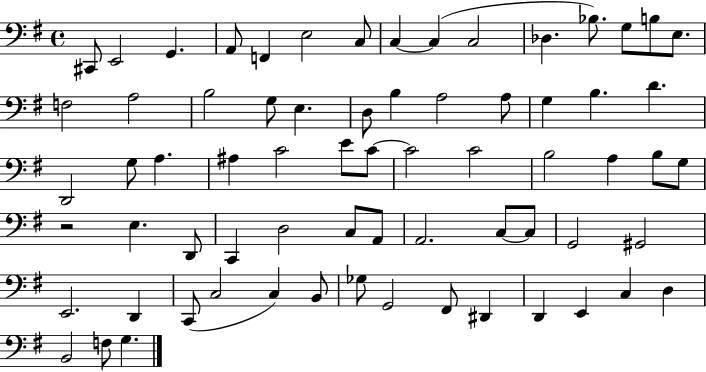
C#2/e E2/h G2/q. A2/e F2/q E3/h C3/e C3/q C3/q C3/h Db3/q. Bb3/e. G3/e B3/e E3/e. F3/h A3/h B3/h G3/e E3/q. D3/e B3/q A3/h A3/e G3/q B3/q. D4/q. D2/h G3/e A3/q. A#3/q C4/h E4/e C4/e C4/h C4/h B3/h A3/q B3/e G3/e R/h E3/q. D2/e C2/q D3/h C3/e A2/e A2/h. C3/e C3/e G2/h G#2/h E2/h. D2/q C2/e C3/h C3/q B2/e Gb3/e G2/h F#2/e D#2/q D2/q E2/q C3/q D3/q B2/h F3/e G3/q.